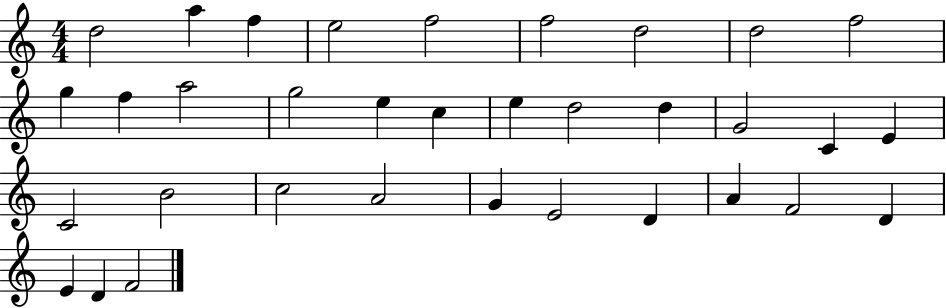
{
  \clef treble
  \numericTimeSignature
  \time 4/4
  \key c \major
  d''2 a''4 f''4 | e''2 f''2 | f''2 d''2 | d''2 f''2 | \break g''4 f''4 a''2 | g''2 e''4 c''4 | e''4 d''2 d''4 | g'2 c'4 e'4 | \break c'2 b'2 | c''2 a'2 | g'4 e'2 d'4 | a'4 f'2 d'4 | \break e'4 d'4 f'2 | \bar "|."
}